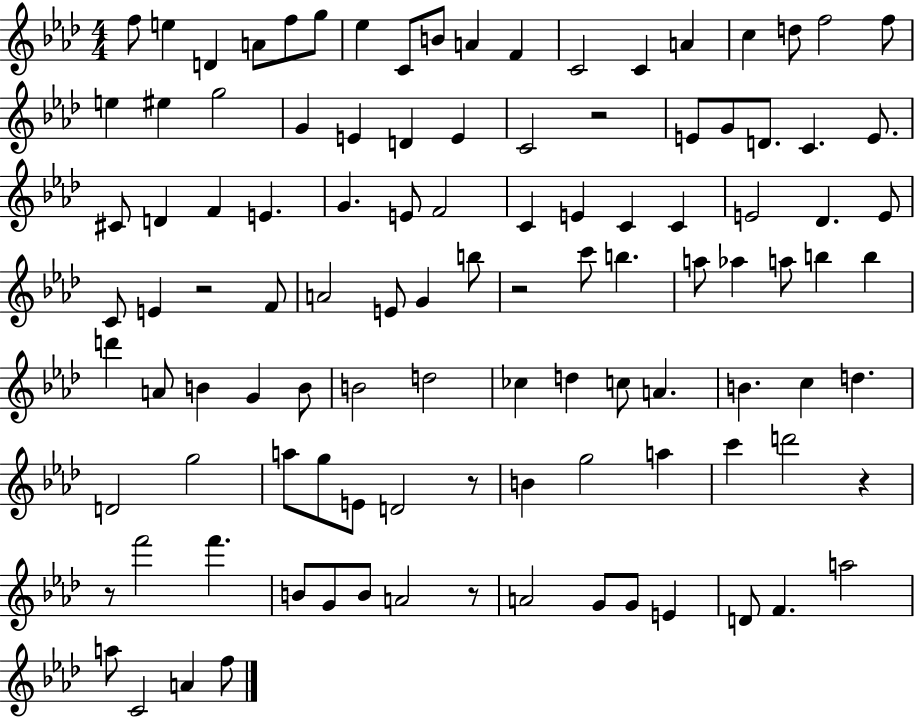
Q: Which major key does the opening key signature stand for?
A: Ab major